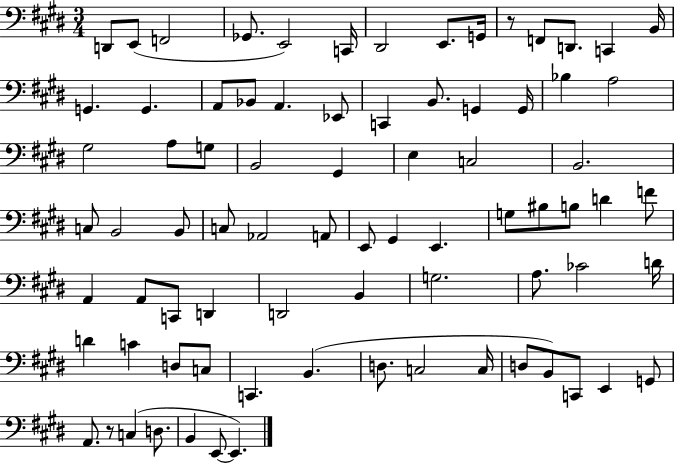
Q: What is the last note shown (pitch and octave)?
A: E2